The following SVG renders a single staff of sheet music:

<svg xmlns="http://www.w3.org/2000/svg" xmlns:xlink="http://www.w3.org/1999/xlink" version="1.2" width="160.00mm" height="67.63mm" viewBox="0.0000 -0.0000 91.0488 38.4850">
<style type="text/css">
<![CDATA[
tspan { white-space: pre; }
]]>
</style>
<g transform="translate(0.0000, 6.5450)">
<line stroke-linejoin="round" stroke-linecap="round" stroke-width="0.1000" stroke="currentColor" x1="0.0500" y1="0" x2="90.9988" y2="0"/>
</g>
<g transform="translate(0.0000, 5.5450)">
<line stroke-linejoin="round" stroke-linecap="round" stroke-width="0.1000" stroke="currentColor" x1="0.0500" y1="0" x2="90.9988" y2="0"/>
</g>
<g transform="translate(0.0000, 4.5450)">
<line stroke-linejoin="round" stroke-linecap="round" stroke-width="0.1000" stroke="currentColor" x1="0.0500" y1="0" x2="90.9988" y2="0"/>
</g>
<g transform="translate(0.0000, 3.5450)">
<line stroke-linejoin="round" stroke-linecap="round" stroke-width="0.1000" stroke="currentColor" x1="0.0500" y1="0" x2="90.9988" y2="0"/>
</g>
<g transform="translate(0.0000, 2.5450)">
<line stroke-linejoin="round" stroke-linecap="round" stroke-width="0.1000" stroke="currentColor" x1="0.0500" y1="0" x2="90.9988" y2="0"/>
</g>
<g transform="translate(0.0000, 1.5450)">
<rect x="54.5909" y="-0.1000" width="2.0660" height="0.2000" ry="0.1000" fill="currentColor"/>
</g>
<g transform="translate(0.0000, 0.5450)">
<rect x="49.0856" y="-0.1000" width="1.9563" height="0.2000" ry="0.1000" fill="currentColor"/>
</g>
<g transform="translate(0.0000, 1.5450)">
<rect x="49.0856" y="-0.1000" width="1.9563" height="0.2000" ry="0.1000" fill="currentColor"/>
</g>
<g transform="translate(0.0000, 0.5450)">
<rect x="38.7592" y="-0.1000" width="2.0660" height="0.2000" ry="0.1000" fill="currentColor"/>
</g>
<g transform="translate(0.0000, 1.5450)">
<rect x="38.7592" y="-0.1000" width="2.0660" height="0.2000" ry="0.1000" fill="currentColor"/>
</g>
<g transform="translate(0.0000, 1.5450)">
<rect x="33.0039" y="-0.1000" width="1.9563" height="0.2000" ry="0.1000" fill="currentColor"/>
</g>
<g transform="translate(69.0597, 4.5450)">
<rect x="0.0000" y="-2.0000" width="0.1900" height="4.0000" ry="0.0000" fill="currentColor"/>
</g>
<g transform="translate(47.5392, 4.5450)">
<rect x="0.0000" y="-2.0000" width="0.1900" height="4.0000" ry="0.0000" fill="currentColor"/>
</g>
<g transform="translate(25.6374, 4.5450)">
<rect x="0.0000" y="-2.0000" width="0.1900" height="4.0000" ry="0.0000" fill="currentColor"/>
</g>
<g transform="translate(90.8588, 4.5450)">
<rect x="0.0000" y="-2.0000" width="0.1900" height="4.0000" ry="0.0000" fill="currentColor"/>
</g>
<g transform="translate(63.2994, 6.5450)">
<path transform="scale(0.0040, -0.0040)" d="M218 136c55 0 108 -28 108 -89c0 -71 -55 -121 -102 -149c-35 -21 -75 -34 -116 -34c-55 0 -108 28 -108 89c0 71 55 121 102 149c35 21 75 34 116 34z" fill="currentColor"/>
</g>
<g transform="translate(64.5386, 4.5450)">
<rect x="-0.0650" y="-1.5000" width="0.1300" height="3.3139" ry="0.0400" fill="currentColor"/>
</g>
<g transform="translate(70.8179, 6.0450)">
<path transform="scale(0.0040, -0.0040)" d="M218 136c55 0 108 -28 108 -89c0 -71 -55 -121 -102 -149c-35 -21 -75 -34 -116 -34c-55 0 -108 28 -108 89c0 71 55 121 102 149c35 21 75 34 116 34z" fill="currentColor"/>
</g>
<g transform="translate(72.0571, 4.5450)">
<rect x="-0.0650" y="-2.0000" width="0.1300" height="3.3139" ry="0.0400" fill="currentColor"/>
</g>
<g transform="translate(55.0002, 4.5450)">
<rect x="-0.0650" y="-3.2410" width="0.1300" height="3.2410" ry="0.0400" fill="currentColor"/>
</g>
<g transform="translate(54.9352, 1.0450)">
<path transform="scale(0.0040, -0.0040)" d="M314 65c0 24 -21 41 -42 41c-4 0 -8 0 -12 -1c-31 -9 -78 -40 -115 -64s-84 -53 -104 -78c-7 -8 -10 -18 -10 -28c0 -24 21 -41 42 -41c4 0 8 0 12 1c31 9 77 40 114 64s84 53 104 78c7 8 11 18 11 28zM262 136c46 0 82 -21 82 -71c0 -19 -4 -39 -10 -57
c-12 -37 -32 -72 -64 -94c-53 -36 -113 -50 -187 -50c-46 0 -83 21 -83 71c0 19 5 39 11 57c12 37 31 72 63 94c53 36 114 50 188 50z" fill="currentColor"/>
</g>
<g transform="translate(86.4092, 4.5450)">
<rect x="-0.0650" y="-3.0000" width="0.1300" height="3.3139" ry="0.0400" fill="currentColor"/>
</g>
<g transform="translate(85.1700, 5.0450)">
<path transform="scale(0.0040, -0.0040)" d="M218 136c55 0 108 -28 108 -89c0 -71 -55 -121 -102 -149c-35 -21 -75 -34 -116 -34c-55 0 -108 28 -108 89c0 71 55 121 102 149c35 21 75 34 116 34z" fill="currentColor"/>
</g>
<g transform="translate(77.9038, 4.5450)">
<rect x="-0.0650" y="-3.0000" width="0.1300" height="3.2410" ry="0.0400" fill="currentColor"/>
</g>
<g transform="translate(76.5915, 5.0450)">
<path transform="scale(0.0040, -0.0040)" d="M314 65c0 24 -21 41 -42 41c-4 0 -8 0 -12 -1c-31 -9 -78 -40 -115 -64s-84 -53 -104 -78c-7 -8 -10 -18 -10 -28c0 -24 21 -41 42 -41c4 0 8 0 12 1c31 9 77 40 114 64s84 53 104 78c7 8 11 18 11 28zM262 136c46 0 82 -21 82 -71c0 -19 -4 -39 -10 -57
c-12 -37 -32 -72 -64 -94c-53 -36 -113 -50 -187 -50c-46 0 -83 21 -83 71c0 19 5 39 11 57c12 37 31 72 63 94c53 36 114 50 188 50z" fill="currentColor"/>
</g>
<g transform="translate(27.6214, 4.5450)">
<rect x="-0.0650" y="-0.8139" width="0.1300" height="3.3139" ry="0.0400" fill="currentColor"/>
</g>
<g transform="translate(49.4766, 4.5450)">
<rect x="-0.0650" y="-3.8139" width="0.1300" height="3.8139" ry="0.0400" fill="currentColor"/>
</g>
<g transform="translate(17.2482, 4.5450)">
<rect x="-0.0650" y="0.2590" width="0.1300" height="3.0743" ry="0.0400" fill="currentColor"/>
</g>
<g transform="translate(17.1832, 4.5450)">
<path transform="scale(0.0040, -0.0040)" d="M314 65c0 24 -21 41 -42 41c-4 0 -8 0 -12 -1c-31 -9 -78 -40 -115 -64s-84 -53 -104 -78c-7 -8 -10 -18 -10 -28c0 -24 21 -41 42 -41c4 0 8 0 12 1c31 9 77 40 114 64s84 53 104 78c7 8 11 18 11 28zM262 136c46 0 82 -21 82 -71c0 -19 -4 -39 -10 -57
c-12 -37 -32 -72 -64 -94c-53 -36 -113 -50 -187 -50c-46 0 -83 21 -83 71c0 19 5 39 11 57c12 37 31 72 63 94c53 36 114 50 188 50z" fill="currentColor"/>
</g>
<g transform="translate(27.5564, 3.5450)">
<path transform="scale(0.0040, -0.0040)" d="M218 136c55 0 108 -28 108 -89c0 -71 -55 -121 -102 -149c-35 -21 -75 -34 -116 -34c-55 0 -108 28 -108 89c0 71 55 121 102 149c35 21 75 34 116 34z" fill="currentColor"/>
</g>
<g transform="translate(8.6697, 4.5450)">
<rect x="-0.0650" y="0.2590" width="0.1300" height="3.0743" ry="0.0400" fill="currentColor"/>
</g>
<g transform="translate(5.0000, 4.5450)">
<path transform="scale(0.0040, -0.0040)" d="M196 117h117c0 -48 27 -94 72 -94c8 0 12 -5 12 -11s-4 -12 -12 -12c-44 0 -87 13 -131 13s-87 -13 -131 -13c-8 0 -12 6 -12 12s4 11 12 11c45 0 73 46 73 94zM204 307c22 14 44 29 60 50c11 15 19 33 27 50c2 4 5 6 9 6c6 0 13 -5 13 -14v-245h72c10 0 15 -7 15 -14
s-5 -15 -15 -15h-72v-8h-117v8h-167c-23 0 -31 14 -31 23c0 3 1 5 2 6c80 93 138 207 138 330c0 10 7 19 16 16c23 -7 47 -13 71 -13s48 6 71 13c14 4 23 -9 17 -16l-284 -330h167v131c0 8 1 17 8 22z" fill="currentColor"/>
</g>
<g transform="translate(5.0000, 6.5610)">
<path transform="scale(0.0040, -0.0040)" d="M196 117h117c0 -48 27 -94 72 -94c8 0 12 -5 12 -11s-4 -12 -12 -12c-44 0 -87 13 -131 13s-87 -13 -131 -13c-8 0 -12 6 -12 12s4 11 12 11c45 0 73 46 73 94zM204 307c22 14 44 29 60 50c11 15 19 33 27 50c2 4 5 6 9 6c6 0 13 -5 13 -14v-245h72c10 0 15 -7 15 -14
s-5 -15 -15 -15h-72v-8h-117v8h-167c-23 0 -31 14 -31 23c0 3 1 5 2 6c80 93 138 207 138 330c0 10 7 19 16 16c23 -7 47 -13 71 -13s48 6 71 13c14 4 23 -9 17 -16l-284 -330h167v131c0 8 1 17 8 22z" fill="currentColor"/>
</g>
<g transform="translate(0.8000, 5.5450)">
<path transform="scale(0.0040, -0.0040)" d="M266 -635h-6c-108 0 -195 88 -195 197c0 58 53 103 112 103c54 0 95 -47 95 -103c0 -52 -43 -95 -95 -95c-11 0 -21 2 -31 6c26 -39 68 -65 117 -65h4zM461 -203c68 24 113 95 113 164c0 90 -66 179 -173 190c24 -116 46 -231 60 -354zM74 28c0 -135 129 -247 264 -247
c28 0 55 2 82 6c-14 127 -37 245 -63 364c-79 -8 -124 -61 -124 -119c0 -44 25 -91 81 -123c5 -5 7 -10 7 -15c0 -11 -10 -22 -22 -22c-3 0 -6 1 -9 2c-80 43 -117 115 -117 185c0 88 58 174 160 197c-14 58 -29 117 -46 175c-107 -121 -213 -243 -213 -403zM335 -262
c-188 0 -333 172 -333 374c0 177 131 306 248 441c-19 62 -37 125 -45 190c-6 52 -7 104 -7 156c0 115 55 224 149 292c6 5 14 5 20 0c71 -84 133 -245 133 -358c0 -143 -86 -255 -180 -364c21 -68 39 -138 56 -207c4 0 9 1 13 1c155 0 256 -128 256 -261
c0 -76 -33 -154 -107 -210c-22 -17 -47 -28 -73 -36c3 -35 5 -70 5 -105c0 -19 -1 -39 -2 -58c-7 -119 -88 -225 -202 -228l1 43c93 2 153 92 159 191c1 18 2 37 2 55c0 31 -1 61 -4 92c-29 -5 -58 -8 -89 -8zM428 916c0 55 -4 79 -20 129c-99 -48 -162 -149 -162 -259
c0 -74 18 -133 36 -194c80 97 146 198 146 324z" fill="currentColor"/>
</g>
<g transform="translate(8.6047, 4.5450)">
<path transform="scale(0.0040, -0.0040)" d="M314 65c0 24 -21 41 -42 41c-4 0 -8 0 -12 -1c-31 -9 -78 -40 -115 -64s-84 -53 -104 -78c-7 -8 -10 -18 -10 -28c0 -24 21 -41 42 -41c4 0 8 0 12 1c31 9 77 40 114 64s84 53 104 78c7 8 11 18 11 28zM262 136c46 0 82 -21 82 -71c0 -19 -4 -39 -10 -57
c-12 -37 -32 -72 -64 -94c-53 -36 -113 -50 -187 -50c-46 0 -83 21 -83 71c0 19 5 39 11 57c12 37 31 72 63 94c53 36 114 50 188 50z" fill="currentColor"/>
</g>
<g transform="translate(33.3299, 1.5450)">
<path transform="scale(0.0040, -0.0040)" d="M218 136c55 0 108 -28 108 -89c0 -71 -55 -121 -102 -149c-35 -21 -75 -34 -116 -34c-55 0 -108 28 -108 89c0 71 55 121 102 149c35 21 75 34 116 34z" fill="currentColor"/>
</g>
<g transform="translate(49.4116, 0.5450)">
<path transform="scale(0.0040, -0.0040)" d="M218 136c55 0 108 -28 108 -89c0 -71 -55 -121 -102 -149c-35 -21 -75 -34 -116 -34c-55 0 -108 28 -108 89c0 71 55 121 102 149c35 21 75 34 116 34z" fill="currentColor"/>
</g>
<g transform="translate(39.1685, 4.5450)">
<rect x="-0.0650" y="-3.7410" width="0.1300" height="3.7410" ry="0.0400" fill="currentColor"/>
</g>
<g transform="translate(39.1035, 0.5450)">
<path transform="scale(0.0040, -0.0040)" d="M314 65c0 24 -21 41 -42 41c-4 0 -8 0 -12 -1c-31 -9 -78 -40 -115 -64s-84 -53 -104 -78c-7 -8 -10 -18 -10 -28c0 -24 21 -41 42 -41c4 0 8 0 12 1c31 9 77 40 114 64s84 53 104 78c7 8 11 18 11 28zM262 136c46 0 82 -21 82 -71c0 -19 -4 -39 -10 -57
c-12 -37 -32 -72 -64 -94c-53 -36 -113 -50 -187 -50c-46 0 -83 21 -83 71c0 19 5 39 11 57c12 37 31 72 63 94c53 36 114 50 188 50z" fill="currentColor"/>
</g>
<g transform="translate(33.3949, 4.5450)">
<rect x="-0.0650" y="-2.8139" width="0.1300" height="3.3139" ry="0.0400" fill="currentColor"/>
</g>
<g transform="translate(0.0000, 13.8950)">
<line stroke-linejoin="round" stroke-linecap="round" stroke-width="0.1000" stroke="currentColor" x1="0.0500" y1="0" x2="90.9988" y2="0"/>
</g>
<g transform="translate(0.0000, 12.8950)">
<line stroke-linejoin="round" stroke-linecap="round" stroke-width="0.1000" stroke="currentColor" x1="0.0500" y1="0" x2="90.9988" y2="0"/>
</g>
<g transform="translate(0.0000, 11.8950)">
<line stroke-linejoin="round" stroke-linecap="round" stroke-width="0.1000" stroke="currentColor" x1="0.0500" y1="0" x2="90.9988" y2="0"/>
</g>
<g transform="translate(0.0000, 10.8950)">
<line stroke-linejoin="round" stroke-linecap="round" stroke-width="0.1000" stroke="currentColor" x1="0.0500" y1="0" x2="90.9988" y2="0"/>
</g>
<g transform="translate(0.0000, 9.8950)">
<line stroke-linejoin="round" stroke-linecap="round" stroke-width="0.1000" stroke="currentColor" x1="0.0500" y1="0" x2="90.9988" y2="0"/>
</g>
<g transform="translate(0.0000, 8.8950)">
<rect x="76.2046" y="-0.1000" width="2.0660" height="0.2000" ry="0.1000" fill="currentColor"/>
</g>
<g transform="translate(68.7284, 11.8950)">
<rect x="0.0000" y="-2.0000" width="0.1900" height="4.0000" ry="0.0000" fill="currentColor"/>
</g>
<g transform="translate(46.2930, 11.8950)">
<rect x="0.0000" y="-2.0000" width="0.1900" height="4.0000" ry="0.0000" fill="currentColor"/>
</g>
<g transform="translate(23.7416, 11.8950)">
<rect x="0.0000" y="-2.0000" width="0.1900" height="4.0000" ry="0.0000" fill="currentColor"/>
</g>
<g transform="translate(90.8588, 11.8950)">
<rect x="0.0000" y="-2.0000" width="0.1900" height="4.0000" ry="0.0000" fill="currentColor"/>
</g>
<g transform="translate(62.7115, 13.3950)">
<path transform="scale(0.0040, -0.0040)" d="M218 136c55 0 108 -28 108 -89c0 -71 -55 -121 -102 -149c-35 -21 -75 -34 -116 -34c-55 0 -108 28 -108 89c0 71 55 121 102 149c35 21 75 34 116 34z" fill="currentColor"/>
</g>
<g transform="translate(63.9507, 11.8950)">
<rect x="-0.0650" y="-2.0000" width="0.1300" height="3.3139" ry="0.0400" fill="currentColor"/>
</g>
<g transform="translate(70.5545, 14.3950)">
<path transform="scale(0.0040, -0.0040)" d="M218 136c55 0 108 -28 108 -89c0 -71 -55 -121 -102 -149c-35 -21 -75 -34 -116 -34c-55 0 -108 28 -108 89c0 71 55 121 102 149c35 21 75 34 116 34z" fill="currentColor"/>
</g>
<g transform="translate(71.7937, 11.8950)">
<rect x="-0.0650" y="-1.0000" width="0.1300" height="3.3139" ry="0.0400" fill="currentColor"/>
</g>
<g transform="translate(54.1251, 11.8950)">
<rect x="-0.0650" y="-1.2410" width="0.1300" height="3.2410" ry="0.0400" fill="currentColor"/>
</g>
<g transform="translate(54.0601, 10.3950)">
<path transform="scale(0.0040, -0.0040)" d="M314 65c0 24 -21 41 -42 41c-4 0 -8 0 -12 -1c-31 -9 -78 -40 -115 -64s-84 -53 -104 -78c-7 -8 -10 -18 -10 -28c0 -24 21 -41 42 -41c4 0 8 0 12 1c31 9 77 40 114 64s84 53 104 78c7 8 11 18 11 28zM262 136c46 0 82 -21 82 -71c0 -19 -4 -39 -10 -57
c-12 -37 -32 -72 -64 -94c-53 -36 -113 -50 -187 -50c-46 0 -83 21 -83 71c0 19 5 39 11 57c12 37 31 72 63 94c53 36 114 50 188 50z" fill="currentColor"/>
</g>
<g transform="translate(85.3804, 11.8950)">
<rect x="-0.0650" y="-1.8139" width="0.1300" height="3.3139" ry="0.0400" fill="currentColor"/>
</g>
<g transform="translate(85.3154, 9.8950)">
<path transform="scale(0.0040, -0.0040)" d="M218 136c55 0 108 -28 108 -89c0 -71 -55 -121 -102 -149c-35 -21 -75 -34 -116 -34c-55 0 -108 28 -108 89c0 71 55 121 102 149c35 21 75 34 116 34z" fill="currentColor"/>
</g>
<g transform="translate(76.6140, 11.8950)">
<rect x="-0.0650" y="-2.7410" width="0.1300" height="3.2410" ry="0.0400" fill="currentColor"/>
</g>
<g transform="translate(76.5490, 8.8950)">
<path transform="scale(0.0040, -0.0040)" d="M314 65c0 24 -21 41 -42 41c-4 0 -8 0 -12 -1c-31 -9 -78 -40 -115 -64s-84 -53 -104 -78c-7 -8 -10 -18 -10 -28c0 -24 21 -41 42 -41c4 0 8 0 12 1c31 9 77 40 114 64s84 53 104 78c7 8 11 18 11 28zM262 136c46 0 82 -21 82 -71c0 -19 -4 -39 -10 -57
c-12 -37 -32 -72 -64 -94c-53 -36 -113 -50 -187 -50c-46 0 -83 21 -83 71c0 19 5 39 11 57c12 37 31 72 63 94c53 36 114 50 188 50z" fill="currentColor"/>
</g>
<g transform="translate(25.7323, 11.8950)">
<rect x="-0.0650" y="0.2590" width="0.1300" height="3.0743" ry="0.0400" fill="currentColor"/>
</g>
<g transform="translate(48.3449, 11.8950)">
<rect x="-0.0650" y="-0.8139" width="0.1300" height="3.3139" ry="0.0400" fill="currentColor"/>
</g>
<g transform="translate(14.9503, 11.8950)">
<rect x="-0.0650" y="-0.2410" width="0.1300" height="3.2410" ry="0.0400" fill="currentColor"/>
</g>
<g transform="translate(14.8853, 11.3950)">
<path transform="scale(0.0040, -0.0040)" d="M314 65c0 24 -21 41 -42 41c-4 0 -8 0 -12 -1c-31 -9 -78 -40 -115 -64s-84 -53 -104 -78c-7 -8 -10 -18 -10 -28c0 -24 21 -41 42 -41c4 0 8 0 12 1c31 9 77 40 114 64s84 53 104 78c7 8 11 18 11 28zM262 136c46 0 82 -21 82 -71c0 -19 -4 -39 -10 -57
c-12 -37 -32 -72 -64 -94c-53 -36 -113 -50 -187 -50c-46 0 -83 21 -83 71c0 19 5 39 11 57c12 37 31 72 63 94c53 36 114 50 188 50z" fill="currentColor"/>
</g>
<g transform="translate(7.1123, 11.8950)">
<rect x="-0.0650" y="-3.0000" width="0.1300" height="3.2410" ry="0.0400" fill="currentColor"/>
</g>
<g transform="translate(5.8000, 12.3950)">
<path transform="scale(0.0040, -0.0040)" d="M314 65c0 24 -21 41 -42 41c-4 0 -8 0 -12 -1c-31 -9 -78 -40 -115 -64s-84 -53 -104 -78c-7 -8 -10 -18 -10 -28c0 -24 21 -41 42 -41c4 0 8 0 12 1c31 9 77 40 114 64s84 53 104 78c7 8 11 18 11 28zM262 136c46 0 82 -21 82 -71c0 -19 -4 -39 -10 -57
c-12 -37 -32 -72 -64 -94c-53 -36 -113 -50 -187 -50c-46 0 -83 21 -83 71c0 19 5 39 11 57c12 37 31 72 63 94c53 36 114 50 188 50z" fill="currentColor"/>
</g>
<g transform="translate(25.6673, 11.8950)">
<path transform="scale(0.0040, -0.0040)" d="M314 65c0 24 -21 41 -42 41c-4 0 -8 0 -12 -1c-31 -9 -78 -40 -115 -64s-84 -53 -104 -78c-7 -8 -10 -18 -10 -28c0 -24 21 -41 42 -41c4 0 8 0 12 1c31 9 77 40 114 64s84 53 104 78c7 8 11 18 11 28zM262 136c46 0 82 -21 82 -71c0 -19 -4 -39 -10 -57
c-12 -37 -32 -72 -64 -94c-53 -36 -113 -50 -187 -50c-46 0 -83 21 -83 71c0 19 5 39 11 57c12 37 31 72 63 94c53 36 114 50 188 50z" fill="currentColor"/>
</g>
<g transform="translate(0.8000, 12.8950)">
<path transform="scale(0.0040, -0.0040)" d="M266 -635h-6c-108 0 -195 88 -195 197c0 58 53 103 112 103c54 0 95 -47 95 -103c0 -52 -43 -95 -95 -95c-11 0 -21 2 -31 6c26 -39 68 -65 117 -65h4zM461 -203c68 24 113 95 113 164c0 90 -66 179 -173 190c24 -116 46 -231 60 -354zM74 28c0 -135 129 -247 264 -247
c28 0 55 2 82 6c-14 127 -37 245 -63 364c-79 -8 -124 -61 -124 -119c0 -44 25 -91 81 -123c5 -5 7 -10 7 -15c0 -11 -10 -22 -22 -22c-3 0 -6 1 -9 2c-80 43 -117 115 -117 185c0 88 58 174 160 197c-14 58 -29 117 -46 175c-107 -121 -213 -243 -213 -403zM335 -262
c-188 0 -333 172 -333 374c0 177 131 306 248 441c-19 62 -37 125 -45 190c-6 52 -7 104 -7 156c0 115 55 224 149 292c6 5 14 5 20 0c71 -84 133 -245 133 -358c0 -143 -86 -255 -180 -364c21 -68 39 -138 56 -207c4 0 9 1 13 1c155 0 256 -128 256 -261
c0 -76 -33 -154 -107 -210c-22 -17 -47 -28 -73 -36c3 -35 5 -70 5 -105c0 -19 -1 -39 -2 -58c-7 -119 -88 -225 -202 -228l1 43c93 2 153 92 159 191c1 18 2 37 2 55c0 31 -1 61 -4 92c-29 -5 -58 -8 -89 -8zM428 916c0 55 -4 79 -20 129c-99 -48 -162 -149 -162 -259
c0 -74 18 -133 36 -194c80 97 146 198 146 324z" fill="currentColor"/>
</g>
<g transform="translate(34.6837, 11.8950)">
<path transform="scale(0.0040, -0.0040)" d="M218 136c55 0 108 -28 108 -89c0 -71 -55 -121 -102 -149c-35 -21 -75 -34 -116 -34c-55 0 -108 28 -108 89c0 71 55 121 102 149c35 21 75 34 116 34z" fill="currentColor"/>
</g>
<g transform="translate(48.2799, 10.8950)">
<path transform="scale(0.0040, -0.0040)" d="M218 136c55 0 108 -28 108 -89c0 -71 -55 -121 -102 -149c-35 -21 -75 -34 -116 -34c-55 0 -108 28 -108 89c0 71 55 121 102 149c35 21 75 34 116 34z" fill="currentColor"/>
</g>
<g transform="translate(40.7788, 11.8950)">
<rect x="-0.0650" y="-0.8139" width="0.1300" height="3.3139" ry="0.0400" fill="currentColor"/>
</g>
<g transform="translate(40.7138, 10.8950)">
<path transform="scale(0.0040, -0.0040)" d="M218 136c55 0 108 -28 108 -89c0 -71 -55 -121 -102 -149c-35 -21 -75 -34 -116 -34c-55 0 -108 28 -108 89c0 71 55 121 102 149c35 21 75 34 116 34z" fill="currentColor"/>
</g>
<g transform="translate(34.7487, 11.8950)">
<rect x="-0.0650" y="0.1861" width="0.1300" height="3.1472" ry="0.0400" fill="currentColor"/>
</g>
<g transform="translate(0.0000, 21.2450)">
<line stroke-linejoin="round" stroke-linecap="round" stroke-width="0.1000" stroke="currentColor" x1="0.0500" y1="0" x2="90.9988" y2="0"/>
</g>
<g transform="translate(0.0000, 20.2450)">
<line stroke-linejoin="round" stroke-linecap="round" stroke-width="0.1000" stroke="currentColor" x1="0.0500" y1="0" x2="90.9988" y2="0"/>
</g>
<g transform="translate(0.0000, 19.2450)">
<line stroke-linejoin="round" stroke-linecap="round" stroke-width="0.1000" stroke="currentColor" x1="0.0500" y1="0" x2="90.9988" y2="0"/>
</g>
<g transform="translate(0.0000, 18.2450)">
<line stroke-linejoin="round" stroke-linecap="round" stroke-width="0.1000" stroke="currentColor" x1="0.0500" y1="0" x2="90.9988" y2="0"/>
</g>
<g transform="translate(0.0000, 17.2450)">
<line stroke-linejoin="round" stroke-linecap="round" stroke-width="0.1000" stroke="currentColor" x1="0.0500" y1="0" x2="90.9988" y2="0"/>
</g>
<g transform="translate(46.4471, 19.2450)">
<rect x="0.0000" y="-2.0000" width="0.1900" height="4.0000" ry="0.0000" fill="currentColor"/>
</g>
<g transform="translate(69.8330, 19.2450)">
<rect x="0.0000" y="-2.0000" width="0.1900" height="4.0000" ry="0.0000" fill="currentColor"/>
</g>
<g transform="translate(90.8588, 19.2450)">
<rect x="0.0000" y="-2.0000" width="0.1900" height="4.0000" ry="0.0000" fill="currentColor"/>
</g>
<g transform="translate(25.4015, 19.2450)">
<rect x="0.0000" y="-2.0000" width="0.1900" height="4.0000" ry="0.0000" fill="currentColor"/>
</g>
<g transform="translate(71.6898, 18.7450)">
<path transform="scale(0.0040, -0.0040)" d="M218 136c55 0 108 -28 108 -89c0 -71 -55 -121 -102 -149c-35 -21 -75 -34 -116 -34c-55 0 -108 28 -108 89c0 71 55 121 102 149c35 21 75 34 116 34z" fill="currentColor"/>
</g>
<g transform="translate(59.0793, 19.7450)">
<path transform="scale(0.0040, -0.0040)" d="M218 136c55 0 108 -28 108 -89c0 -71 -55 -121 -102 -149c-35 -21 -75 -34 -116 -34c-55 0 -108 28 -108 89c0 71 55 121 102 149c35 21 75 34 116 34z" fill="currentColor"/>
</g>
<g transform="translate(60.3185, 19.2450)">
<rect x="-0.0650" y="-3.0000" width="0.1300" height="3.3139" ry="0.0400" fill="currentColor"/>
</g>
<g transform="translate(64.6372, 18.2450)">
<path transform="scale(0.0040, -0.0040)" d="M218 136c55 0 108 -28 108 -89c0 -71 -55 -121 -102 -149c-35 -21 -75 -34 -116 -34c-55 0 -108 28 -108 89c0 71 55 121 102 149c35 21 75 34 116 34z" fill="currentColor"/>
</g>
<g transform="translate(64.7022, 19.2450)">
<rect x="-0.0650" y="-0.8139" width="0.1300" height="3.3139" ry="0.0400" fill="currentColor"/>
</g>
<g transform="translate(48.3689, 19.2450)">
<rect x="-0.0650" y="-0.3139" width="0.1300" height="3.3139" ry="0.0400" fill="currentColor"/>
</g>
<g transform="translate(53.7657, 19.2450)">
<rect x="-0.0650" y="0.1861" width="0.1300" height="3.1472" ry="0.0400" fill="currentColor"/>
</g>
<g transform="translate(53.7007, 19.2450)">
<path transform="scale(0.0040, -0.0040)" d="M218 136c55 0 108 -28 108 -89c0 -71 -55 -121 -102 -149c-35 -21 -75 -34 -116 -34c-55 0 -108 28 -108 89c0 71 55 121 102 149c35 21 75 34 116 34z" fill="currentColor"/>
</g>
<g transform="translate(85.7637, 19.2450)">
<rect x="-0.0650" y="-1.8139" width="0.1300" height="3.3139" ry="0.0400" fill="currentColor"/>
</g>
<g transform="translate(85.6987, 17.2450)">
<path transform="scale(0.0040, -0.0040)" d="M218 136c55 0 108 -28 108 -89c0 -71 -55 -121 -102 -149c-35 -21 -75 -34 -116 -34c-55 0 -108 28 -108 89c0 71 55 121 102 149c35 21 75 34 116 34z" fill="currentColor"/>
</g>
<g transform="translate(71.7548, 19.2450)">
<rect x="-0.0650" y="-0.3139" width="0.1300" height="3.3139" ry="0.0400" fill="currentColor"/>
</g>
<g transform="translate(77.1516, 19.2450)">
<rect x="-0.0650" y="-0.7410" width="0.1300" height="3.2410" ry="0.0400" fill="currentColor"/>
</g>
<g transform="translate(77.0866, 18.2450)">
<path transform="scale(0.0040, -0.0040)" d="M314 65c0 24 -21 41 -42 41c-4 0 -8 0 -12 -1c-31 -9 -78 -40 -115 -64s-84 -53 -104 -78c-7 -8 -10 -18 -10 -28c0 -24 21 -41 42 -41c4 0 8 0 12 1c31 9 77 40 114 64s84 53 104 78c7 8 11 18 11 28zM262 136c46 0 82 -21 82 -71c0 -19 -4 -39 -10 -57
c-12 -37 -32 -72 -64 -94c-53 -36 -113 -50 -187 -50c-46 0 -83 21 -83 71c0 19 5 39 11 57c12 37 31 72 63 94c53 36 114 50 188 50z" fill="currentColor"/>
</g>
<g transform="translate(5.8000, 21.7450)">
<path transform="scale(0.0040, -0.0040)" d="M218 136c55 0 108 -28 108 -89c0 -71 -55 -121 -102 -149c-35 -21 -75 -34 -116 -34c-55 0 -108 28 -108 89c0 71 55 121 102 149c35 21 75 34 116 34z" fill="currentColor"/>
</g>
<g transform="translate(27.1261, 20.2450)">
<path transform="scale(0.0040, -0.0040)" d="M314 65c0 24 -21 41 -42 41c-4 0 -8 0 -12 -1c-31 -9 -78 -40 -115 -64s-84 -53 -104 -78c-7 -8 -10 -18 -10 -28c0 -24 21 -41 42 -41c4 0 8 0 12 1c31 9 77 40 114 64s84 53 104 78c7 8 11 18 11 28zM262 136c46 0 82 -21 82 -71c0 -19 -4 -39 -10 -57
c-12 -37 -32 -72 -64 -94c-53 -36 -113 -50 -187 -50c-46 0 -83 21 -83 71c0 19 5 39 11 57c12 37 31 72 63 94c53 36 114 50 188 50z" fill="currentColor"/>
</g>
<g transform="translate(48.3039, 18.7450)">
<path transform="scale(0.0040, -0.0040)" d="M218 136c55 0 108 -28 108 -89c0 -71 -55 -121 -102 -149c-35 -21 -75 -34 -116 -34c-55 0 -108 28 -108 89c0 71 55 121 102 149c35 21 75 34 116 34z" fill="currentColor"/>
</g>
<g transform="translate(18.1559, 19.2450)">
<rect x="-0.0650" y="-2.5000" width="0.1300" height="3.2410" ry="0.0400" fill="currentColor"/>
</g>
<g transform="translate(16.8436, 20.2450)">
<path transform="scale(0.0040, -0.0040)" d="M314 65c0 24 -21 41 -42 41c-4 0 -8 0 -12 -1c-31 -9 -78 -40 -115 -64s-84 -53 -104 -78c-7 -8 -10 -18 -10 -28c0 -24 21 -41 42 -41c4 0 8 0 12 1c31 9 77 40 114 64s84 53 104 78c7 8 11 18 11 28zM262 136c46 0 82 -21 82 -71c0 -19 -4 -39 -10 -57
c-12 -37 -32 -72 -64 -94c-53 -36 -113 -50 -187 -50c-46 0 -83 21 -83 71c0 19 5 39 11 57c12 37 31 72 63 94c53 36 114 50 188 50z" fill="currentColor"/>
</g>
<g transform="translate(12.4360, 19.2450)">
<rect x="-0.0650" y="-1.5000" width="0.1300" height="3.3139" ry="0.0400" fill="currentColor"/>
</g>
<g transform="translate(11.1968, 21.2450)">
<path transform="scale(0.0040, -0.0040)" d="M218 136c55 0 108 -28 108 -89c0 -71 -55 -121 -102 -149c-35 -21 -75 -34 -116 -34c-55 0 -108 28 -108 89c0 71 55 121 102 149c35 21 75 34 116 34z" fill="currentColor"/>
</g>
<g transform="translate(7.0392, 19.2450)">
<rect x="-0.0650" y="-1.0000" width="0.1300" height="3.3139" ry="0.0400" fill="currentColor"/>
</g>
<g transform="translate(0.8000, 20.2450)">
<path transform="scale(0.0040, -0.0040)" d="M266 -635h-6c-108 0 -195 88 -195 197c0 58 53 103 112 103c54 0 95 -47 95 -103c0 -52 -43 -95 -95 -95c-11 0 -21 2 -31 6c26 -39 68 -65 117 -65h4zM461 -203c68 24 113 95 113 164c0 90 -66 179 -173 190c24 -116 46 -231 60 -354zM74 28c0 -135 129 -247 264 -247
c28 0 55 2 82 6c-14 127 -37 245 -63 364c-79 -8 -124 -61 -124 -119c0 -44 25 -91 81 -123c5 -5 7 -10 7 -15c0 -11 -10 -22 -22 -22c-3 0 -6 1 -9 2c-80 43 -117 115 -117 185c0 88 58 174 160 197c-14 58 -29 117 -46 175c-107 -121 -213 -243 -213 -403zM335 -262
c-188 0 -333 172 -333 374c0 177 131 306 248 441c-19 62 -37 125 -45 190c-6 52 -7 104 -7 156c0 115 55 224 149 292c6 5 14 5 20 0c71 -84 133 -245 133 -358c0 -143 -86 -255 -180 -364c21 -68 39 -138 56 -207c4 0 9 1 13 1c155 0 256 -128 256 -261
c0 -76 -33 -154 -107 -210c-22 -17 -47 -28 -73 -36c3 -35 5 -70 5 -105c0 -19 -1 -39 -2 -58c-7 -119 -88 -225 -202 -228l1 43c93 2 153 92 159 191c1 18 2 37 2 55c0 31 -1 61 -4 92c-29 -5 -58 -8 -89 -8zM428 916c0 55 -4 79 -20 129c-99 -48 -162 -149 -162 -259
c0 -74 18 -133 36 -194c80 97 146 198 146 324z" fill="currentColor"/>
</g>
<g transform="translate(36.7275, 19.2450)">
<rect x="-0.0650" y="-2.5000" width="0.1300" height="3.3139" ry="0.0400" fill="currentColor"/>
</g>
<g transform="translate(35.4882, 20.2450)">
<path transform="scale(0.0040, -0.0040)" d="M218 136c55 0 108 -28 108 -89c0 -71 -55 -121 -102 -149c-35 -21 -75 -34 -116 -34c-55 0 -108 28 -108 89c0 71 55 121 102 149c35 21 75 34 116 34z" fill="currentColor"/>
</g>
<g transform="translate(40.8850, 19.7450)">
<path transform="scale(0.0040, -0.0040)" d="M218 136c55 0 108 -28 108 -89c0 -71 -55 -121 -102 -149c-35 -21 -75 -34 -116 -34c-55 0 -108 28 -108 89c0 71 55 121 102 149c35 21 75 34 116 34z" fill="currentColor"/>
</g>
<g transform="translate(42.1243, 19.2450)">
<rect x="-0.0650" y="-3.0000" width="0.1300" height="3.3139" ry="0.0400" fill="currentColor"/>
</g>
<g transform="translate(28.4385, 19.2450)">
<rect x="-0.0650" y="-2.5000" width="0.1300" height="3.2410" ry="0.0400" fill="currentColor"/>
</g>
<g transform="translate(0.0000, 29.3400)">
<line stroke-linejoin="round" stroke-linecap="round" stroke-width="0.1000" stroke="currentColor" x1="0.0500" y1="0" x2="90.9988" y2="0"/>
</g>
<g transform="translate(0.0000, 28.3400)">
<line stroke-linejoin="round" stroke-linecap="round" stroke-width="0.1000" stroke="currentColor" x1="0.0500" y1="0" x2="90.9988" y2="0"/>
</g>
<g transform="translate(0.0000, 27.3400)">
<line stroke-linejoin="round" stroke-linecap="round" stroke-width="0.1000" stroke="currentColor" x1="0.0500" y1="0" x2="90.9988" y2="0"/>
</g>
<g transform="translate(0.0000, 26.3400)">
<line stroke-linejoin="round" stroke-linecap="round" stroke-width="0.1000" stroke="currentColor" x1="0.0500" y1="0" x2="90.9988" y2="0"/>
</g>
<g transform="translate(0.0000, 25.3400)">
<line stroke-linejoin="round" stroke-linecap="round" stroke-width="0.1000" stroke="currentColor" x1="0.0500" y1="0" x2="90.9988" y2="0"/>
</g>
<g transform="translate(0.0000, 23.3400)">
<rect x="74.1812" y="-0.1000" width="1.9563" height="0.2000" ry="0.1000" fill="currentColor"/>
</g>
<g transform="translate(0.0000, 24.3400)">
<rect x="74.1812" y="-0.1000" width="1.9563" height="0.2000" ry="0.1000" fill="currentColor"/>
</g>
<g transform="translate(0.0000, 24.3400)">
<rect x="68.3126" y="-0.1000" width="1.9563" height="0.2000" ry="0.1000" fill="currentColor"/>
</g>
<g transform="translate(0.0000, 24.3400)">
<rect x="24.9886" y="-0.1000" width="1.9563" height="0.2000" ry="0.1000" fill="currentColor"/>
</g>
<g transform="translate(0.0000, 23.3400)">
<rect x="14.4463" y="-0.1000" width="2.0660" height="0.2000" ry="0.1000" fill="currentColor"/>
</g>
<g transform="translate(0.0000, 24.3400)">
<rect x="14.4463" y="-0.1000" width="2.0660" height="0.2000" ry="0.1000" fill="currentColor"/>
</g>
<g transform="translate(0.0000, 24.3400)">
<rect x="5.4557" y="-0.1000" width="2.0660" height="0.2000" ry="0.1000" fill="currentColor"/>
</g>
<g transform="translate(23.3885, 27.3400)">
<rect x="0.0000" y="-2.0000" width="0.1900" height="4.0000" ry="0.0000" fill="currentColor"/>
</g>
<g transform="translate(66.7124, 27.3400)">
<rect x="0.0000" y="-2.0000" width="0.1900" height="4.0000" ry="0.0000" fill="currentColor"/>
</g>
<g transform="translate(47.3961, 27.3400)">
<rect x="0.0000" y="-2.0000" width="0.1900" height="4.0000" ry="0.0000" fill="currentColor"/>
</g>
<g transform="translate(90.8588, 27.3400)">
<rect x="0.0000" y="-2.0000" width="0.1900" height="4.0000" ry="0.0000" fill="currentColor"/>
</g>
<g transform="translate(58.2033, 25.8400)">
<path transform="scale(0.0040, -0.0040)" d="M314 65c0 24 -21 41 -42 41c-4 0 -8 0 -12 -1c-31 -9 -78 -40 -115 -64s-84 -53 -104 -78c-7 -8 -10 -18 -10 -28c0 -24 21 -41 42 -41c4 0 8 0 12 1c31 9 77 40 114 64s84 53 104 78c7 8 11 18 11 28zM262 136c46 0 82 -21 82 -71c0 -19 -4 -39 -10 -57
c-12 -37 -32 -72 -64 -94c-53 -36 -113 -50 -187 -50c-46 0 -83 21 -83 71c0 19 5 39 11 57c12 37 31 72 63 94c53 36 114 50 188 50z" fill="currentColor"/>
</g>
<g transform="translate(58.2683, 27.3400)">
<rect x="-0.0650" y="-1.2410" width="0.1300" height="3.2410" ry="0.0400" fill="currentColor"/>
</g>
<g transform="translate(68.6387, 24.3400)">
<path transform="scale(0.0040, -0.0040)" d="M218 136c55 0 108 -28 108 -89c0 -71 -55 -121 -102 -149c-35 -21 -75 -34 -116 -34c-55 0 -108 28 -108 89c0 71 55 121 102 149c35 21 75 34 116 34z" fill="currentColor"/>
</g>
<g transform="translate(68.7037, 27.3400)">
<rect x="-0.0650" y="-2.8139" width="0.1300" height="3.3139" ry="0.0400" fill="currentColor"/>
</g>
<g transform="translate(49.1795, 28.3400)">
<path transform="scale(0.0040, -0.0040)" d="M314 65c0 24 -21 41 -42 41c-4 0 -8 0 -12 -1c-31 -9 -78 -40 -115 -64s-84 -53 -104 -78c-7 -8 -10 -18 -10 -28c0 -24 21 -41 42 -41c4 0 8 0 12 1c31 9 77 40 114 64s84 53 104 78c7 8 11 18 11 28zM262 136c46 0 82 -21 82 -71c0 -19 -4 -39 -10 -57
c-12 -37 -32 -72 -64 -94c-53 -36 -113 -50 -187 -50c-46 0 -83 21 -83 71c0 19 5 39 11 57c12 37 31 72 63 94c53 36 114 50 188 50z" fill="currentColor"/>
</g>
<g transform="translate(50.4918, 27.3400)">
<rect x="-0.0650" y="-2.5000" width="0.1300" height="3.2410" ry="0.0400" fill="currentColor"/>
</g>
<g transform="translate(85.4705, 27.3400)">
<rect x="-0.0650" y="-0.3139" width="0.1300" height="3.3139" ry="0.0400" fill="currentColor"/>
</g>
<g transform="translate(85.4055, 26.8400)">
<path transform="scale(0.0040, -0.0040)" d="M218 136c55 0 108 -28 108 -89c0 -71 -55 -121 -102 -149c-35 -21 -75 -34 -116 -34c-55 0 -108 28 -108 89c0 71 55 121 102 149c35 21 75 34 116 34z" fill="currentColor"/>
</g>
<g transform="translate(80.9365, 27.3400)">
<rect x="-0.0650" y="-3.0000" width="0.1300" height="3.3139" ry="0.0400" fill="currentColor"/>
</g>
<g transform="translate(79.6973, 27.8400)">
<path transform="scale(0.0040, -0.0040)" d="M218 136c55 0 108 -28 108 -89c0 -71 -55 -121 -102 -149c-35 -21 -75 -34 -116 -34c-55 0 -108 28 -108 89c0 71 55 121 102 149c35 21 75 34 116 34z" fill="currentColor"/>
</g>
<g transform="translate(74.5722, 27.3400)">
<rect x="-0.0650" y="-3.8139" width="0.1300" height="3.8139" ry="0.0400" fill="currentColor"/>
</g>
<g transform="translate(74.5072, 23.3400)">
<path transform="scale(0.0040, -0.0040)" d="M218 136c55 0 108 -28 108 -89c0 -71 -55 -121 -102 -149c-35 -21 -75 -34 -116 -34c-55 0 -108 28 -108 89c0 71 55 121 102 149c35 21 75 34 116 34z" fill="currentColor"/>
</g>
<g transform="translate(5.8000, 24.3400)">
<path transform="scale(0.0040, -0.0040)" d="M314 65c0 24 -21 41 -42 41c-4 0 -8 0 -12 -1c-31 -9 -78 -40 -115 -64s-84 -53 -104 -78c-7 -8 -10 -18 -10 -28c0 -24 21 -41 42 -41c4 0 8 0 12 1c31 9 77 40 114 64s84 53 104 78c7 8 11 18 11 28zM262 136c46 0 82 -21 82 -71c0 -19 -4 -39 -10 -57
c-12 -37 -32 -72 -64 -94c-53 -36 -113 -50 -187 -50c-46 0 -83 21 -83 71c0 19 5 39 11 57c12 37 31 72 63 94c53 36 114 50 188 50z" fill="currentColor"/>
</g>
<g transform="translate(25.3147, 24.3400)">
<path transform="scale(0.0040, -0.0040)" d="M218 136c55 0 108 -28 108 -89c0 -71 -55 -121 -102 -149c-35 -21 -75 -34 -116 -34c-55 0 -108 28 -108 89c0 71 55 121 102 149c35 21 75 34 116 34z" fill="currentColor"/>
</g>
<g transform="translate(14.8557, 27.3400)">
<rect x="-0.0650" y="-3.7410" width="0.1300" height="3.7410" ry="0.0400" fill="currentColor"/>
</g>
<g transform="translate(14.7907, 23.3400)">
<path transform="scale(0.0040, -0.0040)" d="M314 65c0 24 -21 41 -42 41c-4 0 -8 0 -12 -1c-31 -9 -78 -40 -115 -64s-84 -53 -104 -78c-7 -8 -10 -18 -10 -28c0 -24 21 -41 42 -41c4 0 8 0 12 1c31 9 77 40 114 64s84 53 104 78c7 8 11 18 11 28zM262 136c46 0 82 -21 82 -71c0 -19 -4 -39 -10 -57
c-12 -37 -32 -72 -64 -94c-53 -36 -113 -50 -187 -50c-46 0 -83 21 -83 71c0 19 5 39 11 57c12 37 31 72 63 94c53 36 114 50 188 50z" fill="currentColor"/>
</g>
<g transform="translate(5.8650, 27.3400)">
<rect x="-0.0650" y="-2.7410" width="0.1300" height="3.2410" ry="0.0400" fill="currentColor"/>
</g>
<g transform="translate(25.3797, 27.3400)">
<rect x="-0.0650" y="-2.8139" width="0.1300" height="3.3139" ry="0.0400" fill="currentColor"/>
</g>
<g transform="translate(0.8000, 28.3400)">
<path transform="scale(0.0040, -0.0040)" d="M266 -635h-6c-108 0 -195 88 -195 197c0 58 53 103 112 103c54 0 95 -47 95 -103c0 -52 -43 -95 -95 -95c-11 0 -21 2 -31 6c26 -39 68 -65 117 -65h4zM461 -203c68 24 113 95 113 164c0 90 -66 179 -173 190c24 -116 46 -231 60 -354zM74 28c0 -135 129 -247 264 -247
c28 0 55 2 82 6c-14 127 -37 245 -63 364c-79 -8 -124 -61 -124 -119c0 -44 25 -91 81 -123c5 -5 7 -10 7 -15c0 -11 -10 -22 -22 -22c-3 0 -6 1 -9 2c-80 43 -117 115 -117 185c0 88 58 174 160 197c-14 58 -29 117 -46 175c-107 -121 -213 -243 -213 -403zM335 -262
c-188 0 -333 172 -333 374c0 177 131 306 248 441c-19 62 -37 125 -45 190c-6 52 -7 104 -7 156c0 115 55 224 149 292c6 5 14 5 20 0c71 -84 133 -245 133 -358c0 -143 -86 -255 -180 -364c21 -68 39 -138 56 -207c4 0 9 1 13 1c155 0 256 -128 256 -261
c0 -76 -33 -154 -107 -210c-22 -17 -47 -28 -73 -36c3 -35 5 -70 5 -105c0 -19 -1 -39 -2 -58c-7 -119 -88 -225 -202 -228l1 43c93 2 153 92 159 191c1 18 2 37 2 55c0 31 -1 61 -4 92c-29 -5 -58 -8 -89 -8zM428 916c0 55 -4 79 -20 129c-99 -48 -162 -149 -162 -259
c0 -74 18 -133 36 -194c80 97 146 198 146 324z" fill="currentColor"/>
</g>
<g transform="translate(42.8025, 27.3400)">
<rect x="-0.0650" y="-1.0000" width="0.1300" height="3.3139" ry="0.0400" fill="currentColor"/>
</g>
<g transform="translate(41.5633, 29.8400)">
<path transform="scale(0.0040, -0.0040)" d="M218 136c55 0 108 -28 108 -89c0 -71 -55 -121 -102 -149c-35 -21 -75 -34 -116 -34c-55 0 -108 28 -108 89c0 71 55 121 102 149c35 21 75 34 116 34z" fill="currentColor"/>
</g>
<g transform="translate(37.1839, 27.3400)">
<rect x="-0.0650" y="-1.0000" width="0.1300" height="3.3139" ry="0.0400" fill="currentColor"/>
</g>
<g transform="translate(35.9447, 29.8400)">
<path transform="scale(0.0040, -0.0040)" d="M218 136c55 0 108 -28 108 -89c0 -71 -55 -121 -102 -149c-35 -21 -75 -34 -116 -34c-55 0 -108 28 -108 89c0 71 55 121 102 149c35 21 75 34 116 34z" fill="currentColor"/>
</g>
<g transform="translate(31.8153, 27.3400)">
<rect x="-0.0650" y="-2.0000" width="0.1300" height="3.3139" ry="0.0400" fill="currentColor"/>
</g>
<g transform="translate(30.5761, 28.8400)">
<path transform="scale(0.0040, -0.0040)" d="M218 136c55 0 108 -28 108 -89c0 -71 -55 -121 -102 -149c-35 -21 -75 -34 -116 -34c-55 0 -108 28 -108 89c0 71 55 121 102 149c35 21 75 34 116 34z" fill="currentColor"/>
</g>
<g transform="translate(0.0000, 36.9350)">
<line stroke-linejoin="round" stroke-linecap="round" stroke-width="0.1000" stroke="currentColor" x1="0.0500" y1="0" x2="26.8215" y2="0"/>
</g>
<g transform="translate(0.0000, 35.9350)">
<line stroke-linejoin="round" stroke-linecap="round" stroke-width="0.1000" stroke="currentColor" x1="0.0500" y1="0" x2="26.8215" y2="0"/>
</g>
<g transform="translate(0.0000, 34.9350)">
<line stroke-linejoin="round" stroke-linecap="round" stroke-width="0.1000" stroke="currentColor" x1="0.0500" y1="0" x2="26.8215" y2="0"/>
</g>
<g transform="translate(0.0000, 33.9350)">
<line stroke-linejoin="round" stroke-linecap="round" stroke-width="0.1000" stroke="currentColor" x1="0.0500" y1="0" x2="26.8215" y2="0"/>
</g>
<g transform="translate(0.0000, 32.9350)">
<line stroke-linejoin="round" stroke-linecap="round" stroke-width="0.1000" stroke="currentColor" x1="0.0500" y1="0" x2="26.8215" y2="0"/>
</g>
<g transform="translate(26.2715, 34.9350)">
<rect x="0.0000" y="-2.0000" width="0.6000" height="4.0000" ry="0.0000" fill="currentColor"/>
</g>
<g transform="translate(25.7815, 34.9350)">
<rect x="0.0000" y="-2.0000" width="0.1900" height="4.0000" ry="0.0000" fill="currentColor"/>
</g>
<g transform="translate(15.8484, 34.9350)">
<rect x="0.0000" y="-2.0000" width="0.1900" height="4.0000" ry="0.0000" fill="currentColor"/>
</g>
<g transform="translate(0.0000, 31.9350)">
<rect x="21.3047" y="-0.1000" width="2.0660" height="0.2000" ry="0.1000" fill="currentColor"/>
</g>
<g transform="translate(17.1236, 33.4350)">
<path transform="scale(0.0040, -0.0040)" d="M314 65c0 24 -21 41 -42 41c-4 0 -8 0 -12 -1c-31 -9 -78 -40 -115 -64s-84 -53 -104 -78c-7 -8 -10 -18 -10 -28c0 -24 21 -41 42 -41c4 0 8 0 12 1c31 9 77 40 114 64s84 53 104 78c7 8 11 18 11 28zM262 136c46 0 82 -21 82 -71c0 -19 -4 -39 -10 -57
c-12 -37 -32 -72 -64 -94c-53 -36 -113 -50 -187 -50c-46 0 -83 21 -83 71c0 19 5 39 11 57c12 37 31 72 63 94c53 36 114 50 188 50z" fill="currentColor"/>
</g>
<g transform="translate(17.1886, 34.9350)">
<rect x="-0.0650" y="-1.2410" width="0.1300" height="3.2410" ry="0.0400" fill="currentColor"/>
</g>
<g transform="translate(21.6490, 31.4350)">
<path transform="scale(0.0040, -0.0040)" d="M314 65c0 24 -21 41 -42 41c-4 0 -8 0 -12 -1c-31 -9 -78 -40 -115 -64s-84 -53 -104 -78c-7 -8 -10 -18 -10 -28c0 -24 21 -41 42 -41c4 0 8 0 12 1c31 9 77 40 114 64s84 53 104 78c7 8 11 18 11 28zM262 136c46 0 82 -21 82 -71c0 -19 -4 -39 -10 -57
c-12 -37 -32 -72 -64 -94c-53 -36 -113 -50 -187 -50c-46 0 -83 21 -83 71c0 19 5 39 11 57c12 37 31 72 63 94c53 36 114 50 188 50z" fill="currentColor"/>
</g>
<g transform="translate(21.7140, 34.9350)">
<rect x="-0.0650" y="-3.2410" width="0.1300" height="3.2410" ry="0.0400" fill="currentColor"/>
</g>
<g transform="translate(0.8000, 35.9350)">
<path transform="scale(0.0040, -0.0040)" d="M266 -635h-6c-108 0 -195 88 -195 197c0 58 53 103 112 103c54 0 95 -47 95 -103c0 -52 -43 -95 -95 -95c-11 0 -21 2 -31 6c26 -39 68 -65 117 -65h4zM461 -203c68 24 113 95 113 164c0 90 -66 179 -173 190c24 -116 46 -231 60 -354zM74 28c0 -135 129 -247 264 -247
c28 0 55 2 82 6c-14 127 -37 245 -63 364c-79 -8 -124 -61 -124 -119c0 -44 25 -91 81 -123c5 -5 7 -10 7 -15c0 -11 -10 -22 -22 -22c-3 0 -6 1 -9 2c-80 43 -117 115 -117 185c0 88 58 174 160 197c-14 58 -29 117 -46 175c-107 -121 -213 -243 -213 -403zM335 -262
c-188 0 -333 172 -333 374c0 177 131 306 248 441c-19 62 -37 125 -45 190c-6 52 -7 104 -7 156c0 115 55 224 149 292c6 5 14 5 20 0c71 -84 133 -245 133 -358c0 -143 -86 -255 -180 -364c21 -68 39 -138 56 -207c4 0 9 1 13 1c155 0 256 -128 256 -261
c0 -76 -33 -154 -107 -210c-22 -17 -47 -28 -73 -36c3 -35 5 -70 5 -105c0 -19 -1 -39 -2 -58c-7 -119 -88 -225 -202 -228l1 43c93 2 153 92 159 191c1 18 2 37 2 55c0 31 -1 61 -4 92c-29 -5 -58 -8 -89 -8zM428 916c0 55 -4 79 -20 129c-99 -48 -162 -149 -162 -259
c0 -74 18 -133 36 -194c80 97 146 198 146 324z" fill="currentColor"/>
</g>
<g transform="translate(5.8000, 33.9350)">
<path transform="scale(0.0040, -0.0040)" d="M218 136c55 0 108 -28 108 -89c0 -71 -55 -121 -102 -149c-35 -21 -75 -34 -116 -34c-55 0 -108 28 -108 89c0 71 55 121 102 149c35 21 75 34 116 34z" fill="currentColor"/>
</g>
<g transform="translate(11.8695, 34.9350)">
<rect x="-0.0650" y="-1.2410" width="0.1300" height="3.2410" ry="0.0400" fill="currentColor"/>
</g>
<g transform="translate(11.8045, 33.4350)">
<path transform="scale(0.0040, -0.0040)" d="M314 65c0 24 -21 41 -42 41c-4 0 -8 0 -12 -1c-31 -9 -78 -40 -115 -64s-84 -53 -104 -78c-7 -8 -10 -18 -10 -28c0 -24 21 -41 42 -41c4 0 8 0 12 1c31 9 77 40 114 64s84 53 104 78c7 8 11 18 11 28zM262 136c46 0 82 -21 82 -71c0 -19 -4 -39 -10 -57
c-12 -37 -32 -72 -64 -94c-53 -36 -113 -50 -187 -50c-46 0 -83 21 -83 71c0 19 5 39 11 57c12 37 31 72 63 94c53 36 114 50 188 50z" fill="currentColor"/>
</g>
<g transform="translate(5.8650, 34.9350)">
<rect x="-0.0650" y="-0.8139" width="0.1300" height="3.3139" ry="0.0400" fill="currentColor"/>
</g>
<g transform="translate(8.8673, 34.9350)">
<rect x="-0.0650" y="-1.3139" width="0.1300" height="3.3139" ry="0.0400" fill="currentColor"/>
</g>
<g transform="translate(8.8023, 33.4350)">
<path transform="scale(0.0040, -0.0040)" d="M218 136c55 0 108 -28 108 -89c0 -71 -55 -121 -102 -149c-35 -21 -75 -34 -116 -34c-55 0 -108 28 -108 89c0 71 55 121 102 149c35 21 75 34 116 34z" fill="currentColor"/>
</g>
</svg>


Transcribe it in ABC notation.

X:1
T:
M:4/4
L:1/8
K:C
B4 B4 | d2 a2 c'4 | c'2 b4 E2 | F2 A4 A2 |
A4 c4 | B4 B2 d2 | d2 e4 F2 | D2 a4 f2 |
D2 E2 G4 | G4 G2 A2 | c2 B2 A2 d2 | c2 d4 f2 |
a4 c'4 | a2 F2 D2 D2 | G4 e4 | a2 c'2 A2 c2 |
d2 e2 e4 | e4 b4 |]